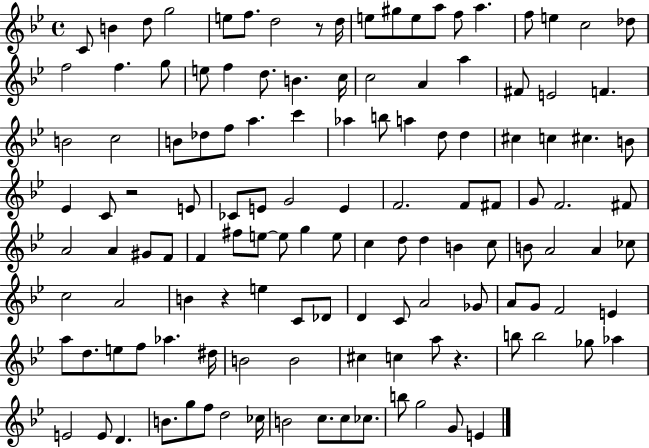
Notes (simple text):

C4/e B4/q D5/e G5/h E5/e F5/e. D5/h R/e D5/s E5/e G#5/e E5/e A5/e F5/e A5/q. F5/e E5/q C5/h Db5/e F5/h F5/q. G5/e E5/e F5/q D5/e. B4/q. C5/s C5/h A4/q A5/q F#4/e E4/h F4/q. B4/h C5/h B4/e Db5/e F5/e A5/q. C6/q Ab5/q B5/e A5/q D5/e D5/q C#5/q C5/q C#5/q. B4/e Eb4/q C4/e R/h E4/e Cb4/e E4/e G4/h E4/q F4/h. F4/e F#4/e G4/e F4/h. F#4/e A4/h A4/q G#4/e F4/e F4/q F#5/e E5/e E5/e G5/q E5/e C5/q D5/e D5/q B4/q C5/e B4/e A4/h A4/q Cb5/e C5/h A4/h B4/q R/q E5/q C4/e Db4/e D4/q C4/e A4/h Gb4/e A4/e G4/e F4/h E4/q A5/e D5/e. E5/e F5/e Ab5/q. D#5/s B4/h B4/h C#5/q C5/q A5/e R/q. B5/e B5/h Gb5/e Ab5/q E4/h E4/e D4/q. B4/e. G5/e F5/e D5/h Cb5/s B4/h C5/e. C5/e Cb5/e. B5/e G5/h G4/e E4/q